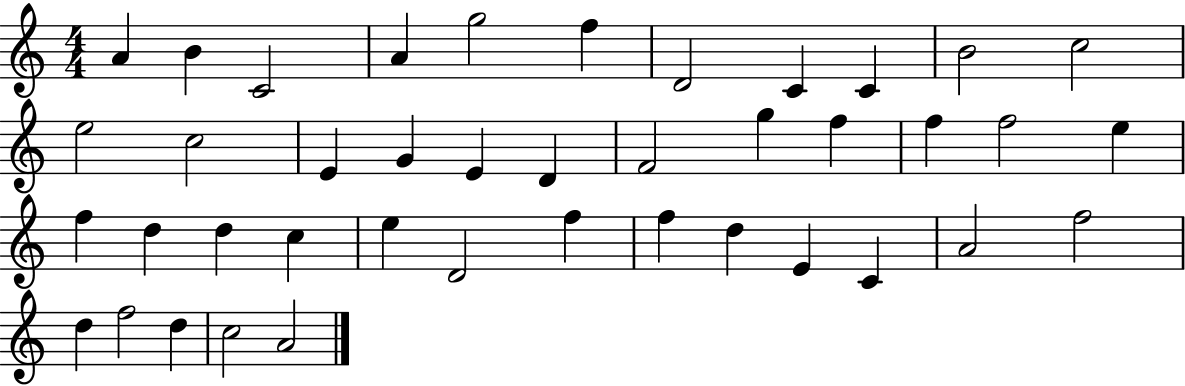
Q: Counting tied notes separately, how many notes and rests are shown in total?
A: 41